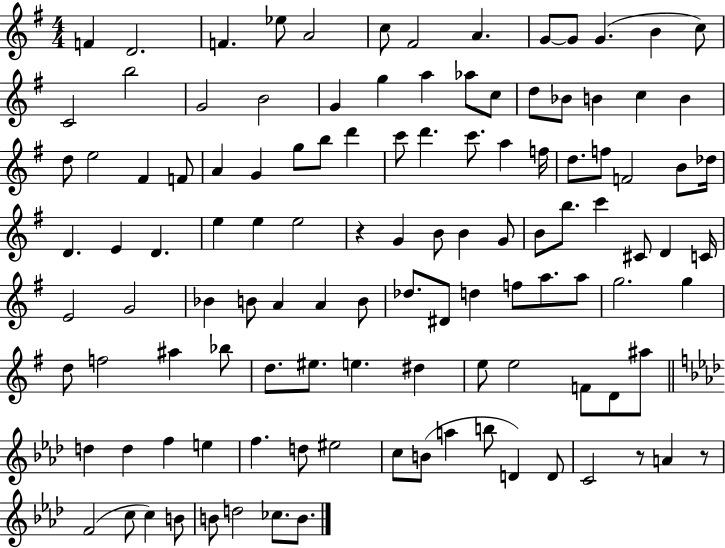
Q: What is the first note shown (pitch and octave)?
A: F4